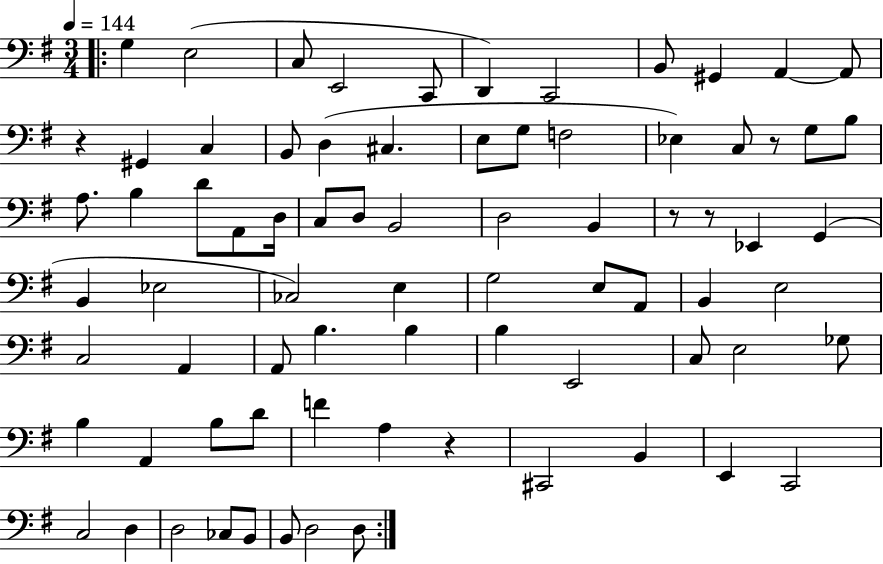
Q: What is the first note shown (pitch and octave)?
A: G3